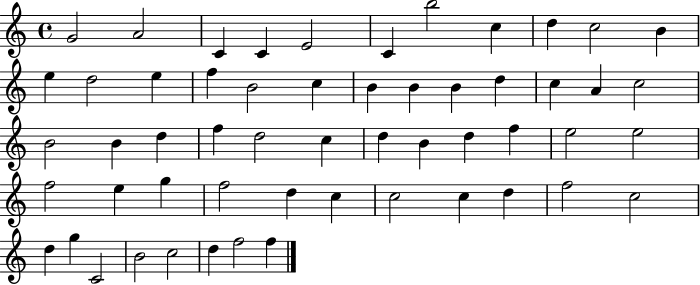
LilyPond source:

{
  \clef treble
  \time 4/4
  \defaultTimeSignature
  \key c \major
  g'2 a'2 | c'4 c'4 e'2 | c'4 b''2 c''4 | d''4 c''2 b'4 | \break e''4 d''2 e''4 | f''4 b'2 c''4 | b'4 b'4 b'4 d''4 | c''4 a'4 c''2 | \break b'2 b'4 d''4 | f''4 d''2 c''4 | d''4 b'4 d''4 f''4 | e''2 e''2 | \break f''2 e''4 g''4 | f''2 d''4 c''4 | c''2 c''4 d''4 | f''2 c''2 | \break d''4 g''4 c'2 | b'2 c''2 | d''4 f''2 f''4 | \bar "|."
}